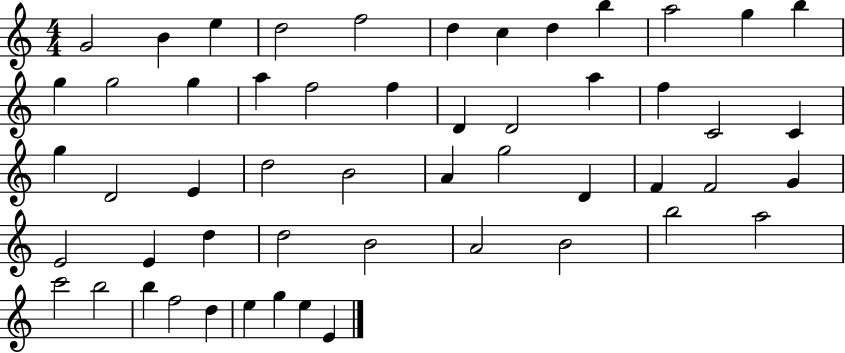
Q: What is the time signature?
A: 4/4